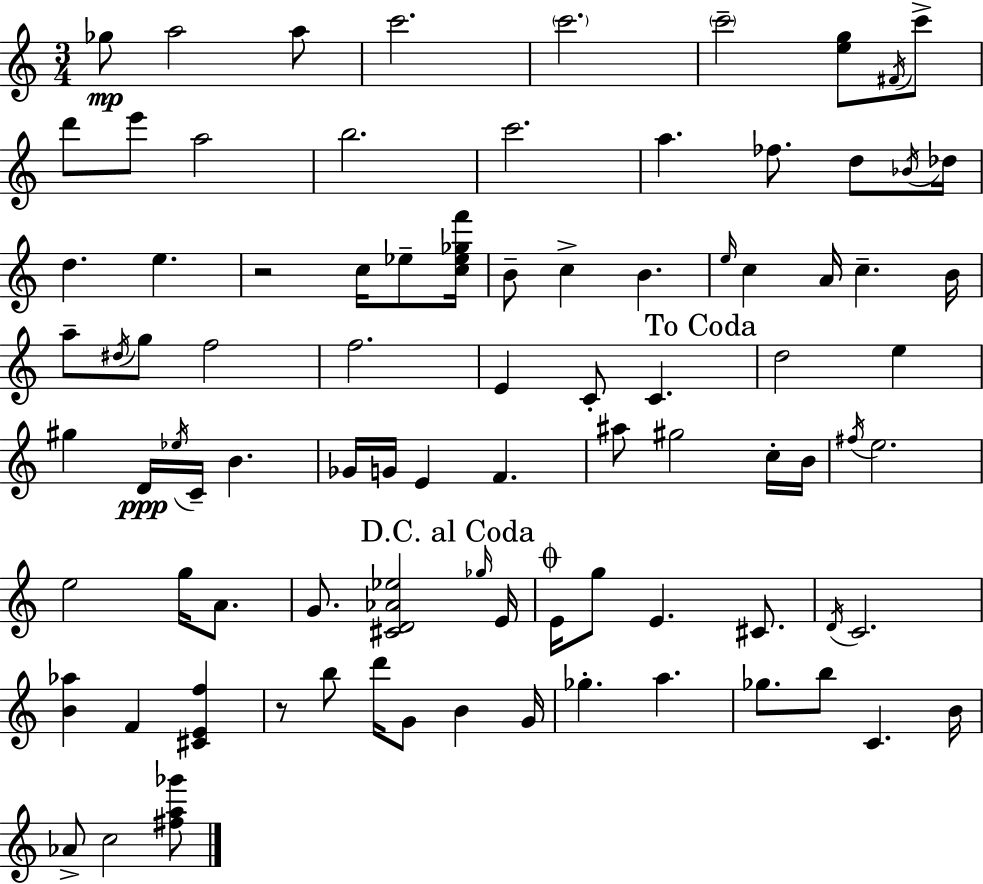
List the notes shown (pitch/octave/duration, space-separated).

Gb5/e A5/h A5/e C6/h. C6/h. C6/h [E5,G5]/e {F#4/s} C6/e D6/e E6/e A5/h B5/h. C6/h. A5/q. Fb5/e. D5/e {Bb4/s} Db5/s D5/q. E5/q. R/h C5/s Eb5/e [C5,Eb5,Gb5,F6]/s B4/e C5/q B4/q. {E5/s} C5/q A4/s C5/q. B4/s A5/e {D#5/s} G5/e F5/h F5/h. E4/q C4/e C4/q. D5/h E5/q G#5/q D4/s {Eb5/s} C4/s B4/q. Gb4/s G4/s E4/q F4/q. A#5/e G#5/h C5/s B4/s {F#5/s} E5/h. E5/h G5/s A4/e. G4/e. [C#4,D4,Ab4,Eb5]/h {Gb5/s} E4/s E4/s G5/e E4/q. C#4/e. {D4/s} C4/h. [B4,Ab5]/q F4/q [C#4,E4,F5]/q R/e B5/e D6/s G4/e B4/q G4/s Gb5/q. A5/q. Gb5/e. B5/e C4/q. B4/s Ab4/e C5/h [F#5,A5,Gb6]/e